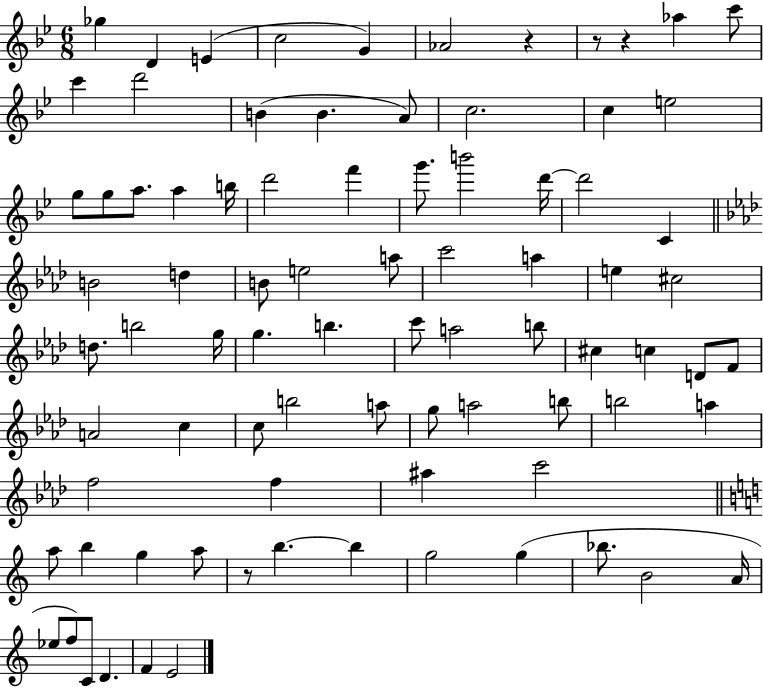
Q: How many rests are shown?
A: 4